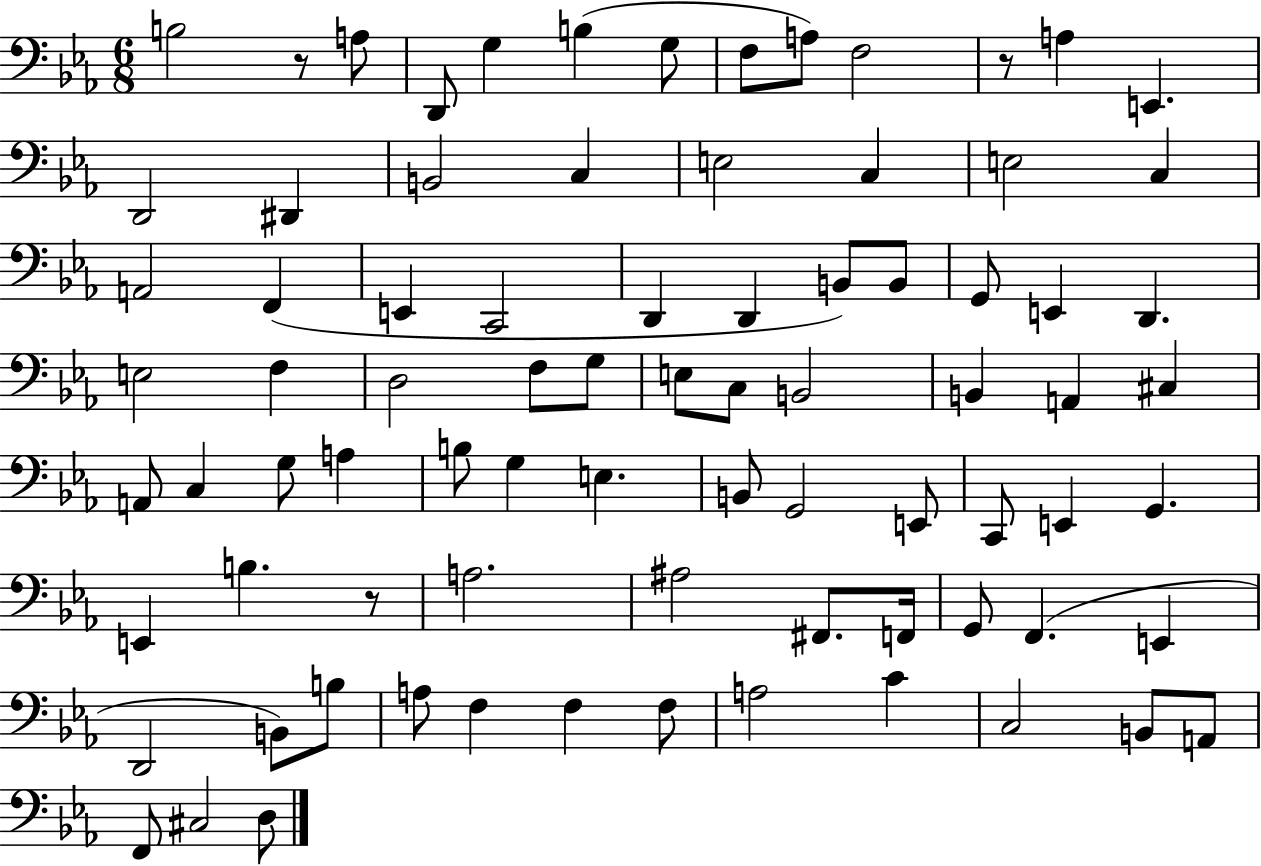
X:1
T:
M:6/8
L:1/8
K:Eb clef=bass
=B,4 z =A, | D,, G,2 (=B,2 G, | F, =A,) F,4 | z =A,2 =E,,3 |
D,,4 ^D,,2 | =B,,4 C,2 | =E,4 C,2 | =E,4 C,2 |
=A,,4 (F,,2 | =E,,2 C,,4 | D,,2 D,,2 =B,,) =B,, | G,, =E,,2 D,,3 |
=E,4 F,2 | D,4 F, G, | =E, C, =B,,4 | =B,,2 =A,,2 ^C,2 |
=A,, C,2 G, =A,2 | =B, G,2 =E,3 | =B,, G,,4 =E,, | C,, =E,,2 G,,3 |
=E,,2 =B,3 z | =A,6 | ^A,4 ^F,,3/2 =F,,/2 | G,, (F,,3 =E,,2 |
D,,4 =B,,) =B, | =A, F,2 F,2 F, | =A,4 C2 | C,4 =B,, =A,, |
F,, ^C,4 D, |]